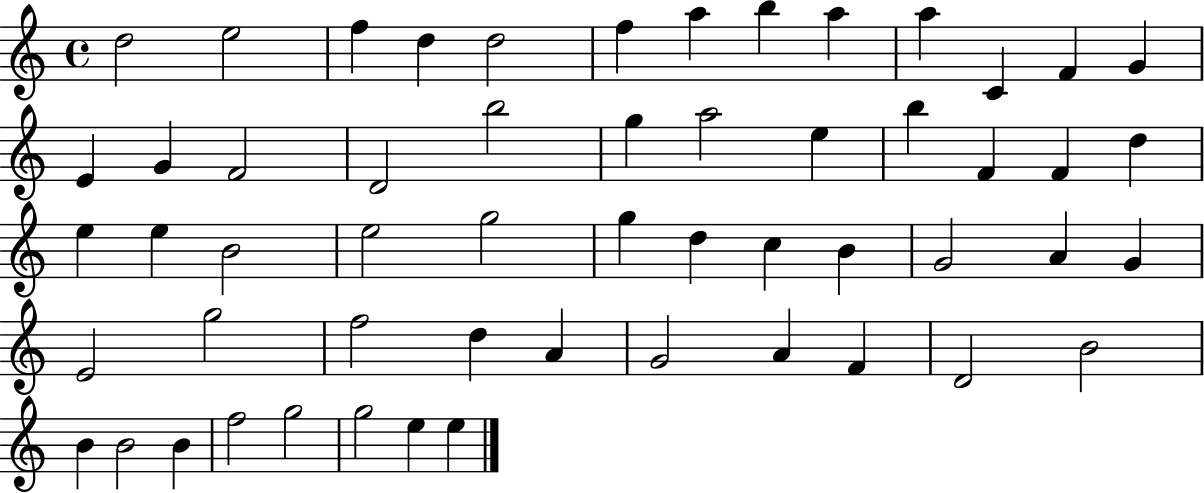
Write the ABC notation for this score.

X:1
T:
M:C
L:1/8
K:C
d4 e4 | f2 d2 d4 | f2 a2 b2 a2 | a2 C2 F2 G2 |
E2 G2 F4 | D4 b4 | g2 a4 e2 | b2 F2 F2 d2 |
e2 e2 B4 | e4 g4 | g2 d2 c2 B2 | G4 A2 G2 |
E4 g4 | f4 d2 A2 | G4 A2 F2 | D4 B4 |
B2 B4 B2 | f4 g4 | g4 e2 e2 |]